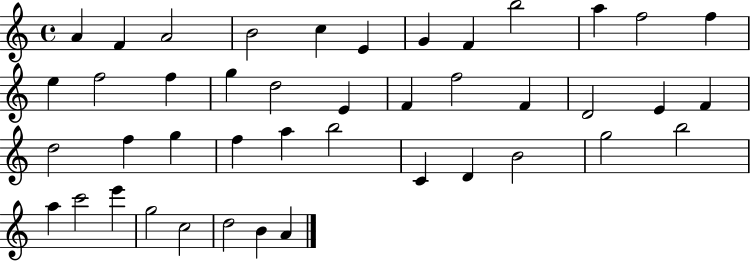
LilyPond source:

{
  \clef treble
  \time 4/4
  \defaultTimeSignature
  \key c \major
  a'4 f'4 a'2 | b'2 c''4 e'4 | g'4 f'4 b''2 | a''4 f''2 f''4 | \break e''4 f''2 f''4 | g''4 d''2 e'4 | f'4 f''2 f'4 | d'2 e'4 f'4 | \break d''2 f''4 g''4 | f''4 a''4 b''2 | c'4 d'4 b'2 | g''2 b''2 | \break a''4 c'''2 e'''4 | g''2 c''2 | d''2 b'4 a'4 | \bar "|."
}